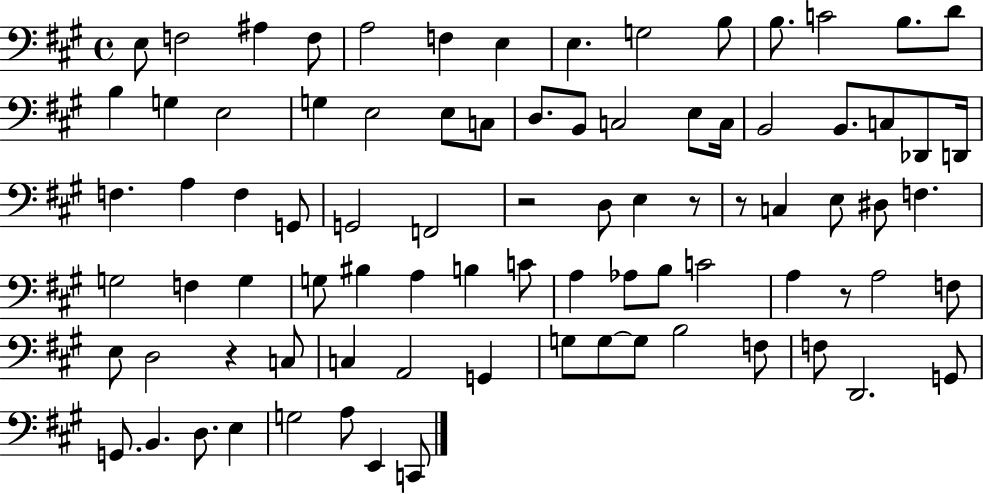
{
  \clef bass
  \time 4/4
  \defaultTimeSignature
  \key a \major
  e8 f2 ais4 f8 | a2 f4 e4 | e4. g2 b8 | b8. c'2 b8. d'8 | \break b4 g4 e2 | g4 e2 e8 c8 | d8. b,8 c2 e8 c16 | b,2 b,8. c8 des,8 d,16 | \break f4. a4 f4 g,8 | g,2 f,2 | r2 d8 e4 r8 | r8 c4 e8 dis8 f4. | \break g2 f4 g4 | g8 bis4 a4 b4 c'8 | a4 aes8 b8 c'2 | a4 r8 a2 f8 | \break e8 d2 r4 c8 | c4 a,2 g,4 | g8 g8~ g8 b2 f8 | f8 d,2. g,8 | \break g,8. b,4. d8. e4 | g2 a8 e,4 c,8 | \bar "|."
}